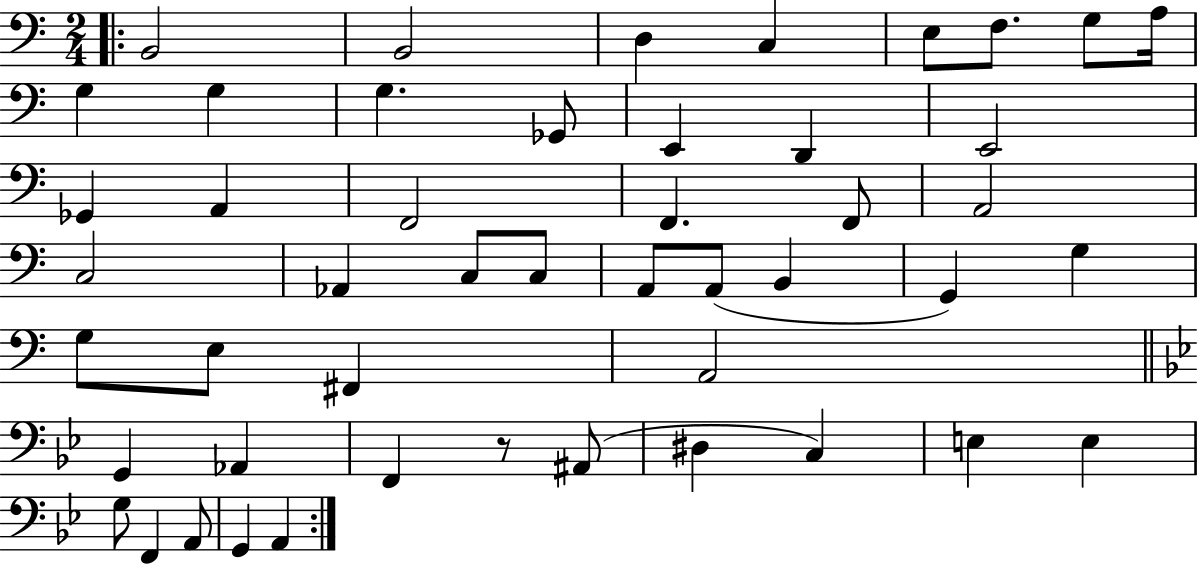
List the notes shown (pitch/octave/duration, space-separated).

B2/h B2/h D3/q C3/q E3/e F3/e. G3/e A3/s G3/q G3/q G3/q. Gb2/e E2/q D2/q E2/h Gb2/q A2/q F2/h F2/q. F2/e A2/h C3/h Ab2/q C3/e C3/e A2/e A2/e B2/q G2/q G3/q G3/e E3/e F#2/q A2/h G2/q Ab2/q F2/q R/e A#2/e D#3/q C3/q E3/q E3/q G3/e F2/q A2/e G2/q A2/q